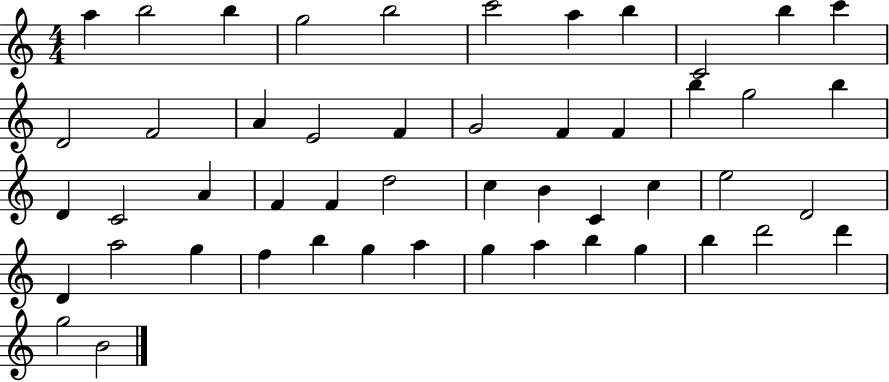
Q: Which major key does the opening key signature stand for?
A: C major